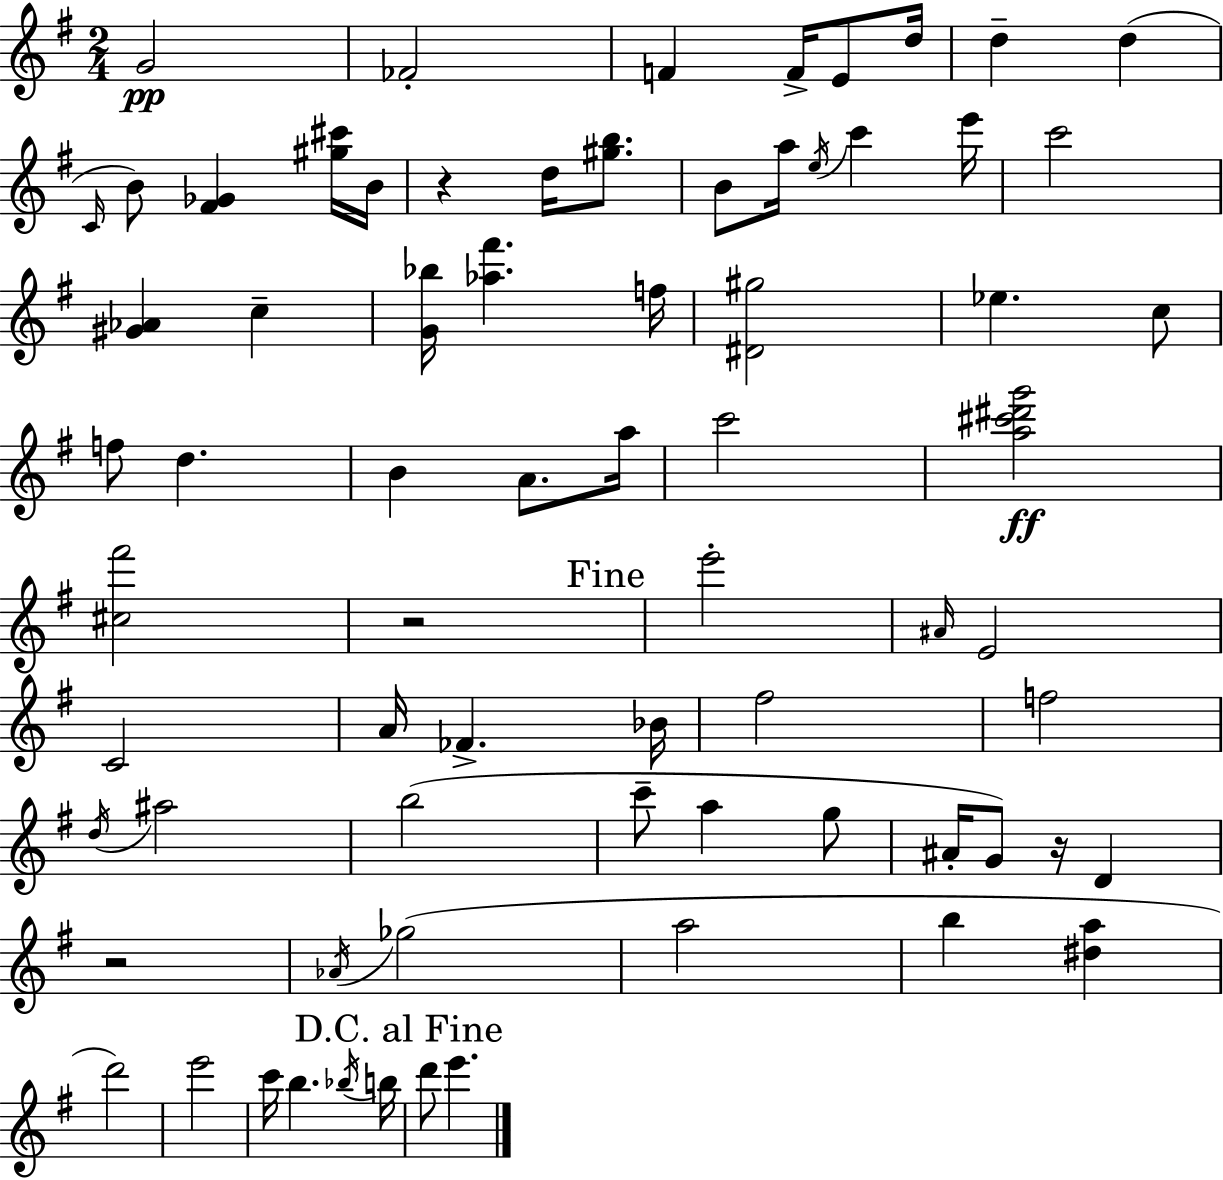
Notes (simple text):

G4/h Fb4/h F4/q F4/s E4/e D5/s D5/q D5/q {C4/s} B4/e [F#4,Gb4]/q [G#5,C#6]/s B4/s R/q D5/s [G#5,B5]/e. B4/e A5/s {E5/s} C6/q E6/s C6/h [G#4,Ab4]/q C5/q [G4,Bb5]/s [Ab5,F#6]/q. F5/s [D#4,G#5]/h Eb5/q. C5/e F5/e D5/q. B4/q A4/e. A5/s C6/h [A5,C#6,D#6,G6]/h [C#5,F#6]/h R/h E6/h {A#4/s} E4/h C4/h A4/s Fb4/q. Bb4/s F#5/h F5/h {D5/s} A#5/h B5/h C6/e A5/q G5/e A#4/s G4/e R/s D4/q R/h {Ab4/s} Gb5/h A5/h B5/q [D#5,A5]/q D6/h E6/h C6/s B5/q. {Bb5/s} B5/s D6/e E6/q.